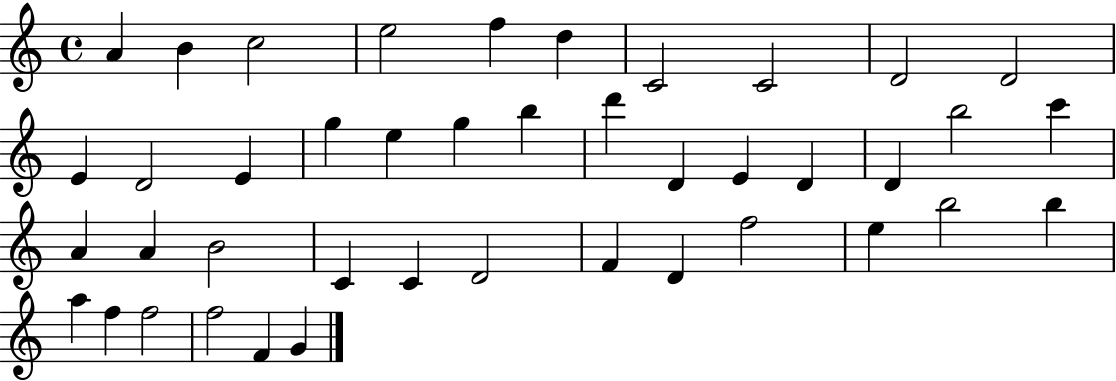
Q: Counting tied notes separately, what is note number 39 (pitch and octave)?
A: F5